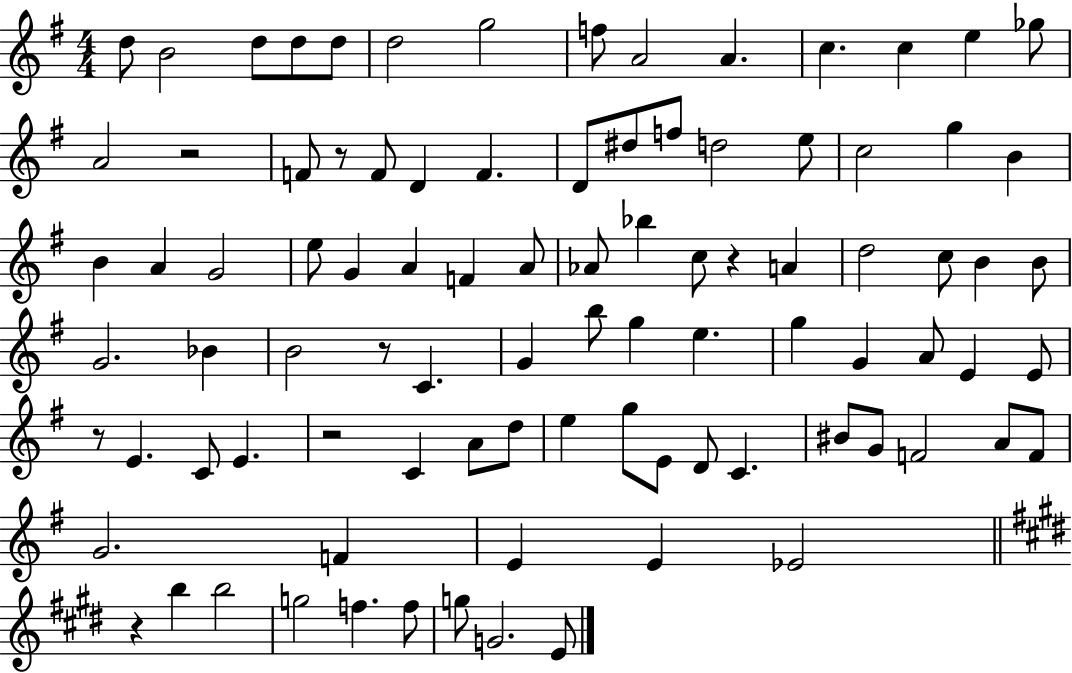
X:1
T:
M:4/4
L:1/8
K:G
d B4 d d d | d4 g4 | =f A4 A3 | c3 c2 e2 _g |
A4 z4 | =F z =F D2 =F3 | D ^d =f =d4 e | c4 g2 B2 |
B2 A2 G4 | e G2 A2 =F2 A | _A _b2 c z2 =A2 | d4 c B2 B |
G6 _B2 | B4 z C3 | G2 b g2 e3 | g2 G2 A E2 E |
z E3 C E3 | z4 C2 A d | e2 g E D C3 | ^B G =F4 A =F |
G6 =F2 | E2 E2 _E4 ||
K:E
z2 b2 b4 | =g4 =f3 =f | =g =G6 E |]